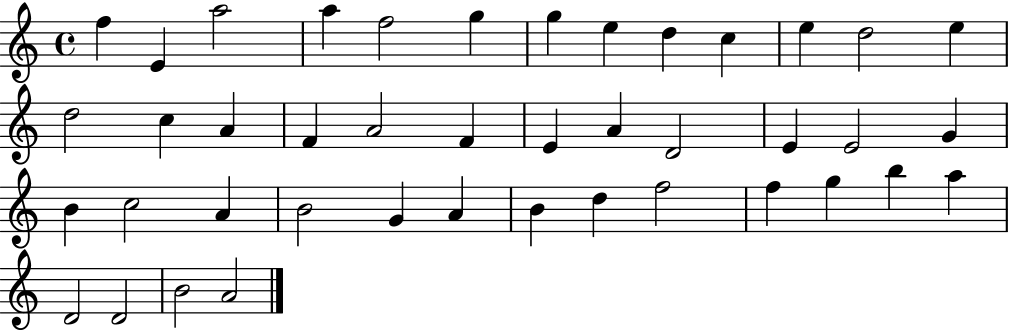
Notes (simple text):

F5/q E4/q A5/h A5/q F5/h G5/q G5/q E5/q D5/q C5/q E5/q D5/h E5/q D5/h C5/q A4/q F4/q A4/h F4/q E4/q A4/q D4/h E4/q E4/h G4/q B4/q C5/h A4/q B4/h G4/q A4/q B4/q D5/q F5/h F5/q G5/q B5/q A5/q D4/h D4/h B4/h A4/h